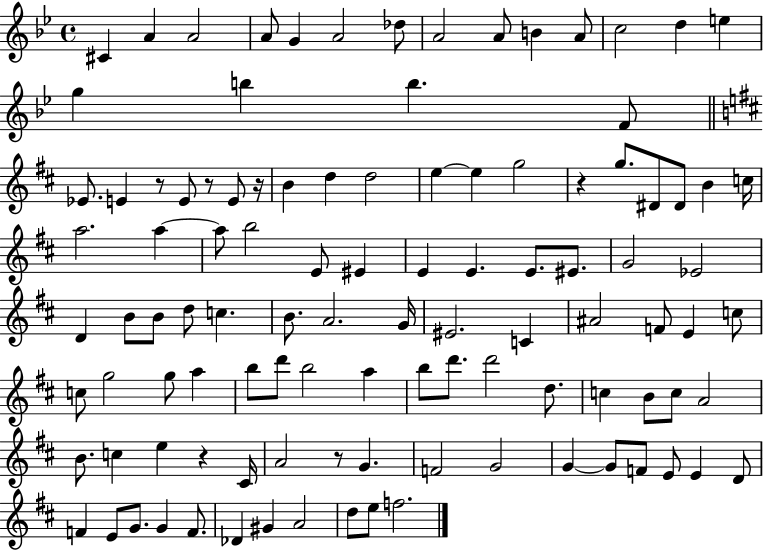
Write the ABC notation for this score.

X:1
T:
M:C
L:1/8
K:Bb
^C2 A2 A4 | A G2 A4 _d | A4 A =B2 A | c4 d2 =e2 |
g2 =b2 =b3 F ||
K:Bm
_E3/2 =E2 z =E z =E z/2 | B2 d2 d4 | e2- e2 g4 | z2 g3/2 ^D ^D B2 =c/2 |
a6 a2- | a b4 E ^E2 | E2 E3 E3/2 ^E3/2 | G4 _E4 |
D2 B B d =c3 | B3/2 A6 G/2 | ^E6 =C2 | ^A4 =F E2 =c |
=c g4 g a2 | b d' b4 a2 | b d'3/2 d'4 d3/2 | =c2 B =c A4 |
B3/2 =c2 e2 z2 ^C/2 | A4 z G3 | =F4 G4 | G2- G =F E E2 D |
=F2 E G3/2 G2 =F3/2 | _D2 ^G2 A4 | d e =f6 |]